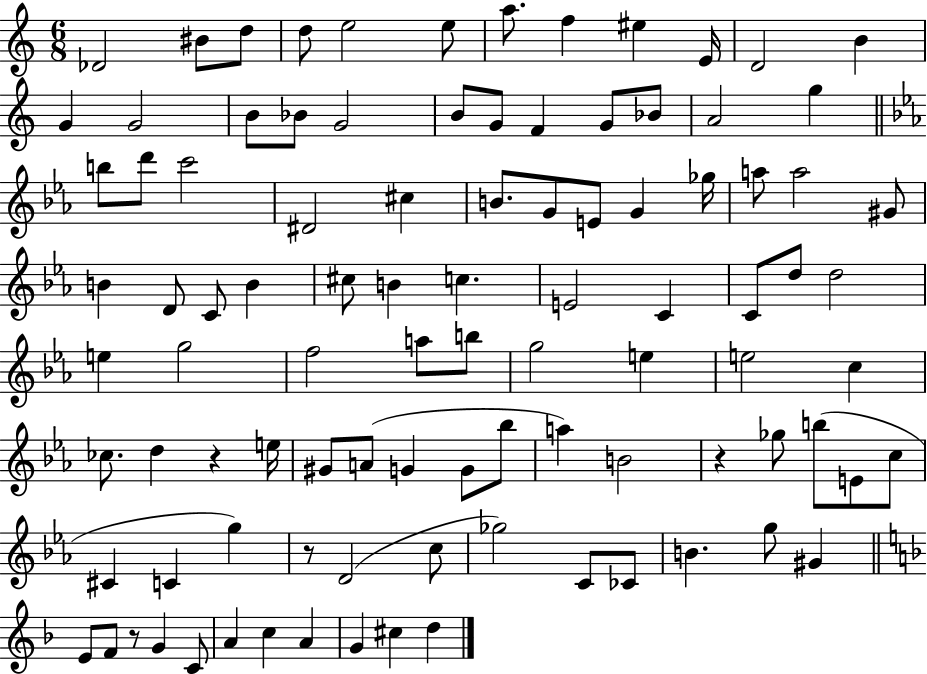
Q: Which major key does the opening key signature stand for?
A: C major